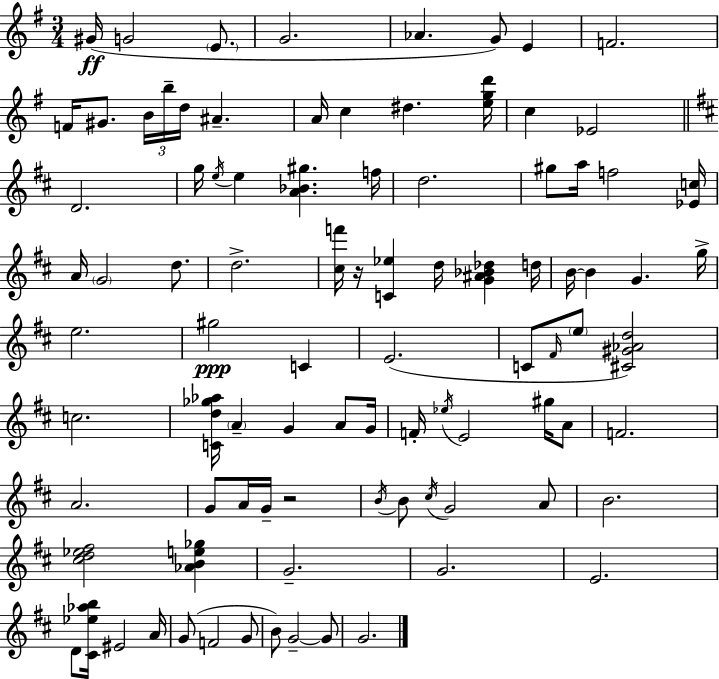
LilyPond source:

{
  \clef treble
  \numericTimeSignature
  \time 3/4
  \key g \major
  gis'16(\ff g'2 \parenthesize e'8. | g'2. | aes'4. g'8) e'4 | f'2. | \break f'16 gis'8. \tuplet 3/2 { b'16 b''16-- d''16 } ais'4.-- | a'16 c''4 dis''4. <e'' g'' d'''>16 | c''4 ees'2 | \bar "||" \break \key d \major d'2. | g''16 \acciaccatura { e''16 } e''4 <a' bes' gis''>4. f''16 | d''2. | gis''8 a''16 f''2 <ees' c''>16 | \break a'16 \parenthesize g'2 d''8. | d''2.-> | <cis'' f'''>16 r16 <c' ees''>4 d''16 <g' ais' bes' des''>4 d''16 | b'16~ b'4 g'4. g''16-> | \break e''2. | gis''2\ppp c'4 | e'2.( | c'8 \grace { fis'16 } \parenthesize e''8 <cis' gis' aes' d''>2) | \break c''2. | <c' d'' ges'' aes''>16 \parenthesize a'4-- g'4 a'8 g'16 | f'16-. \acciaccatura { ees''16 } e'2 gis''16 a'8 | f'2. | \break a'2. | g'8 a'16 g'16-- r2 | \acciaccatura { b'16 } b'8 \acciaccatura { cis''16 } g'2 a'8 | b'2. | \break <cis'' d'' ees'' fis''>2 <aes' b' e'' ges''>4 | g'2.-- | g'2. | e'2. | \break d'8 <cis' ees'' aes'' b''>16 eis'2 a'16 | g'8( f'2 g'8 | b'8) g'2--~ g'8 | g'2. | \break \bar "|."
}